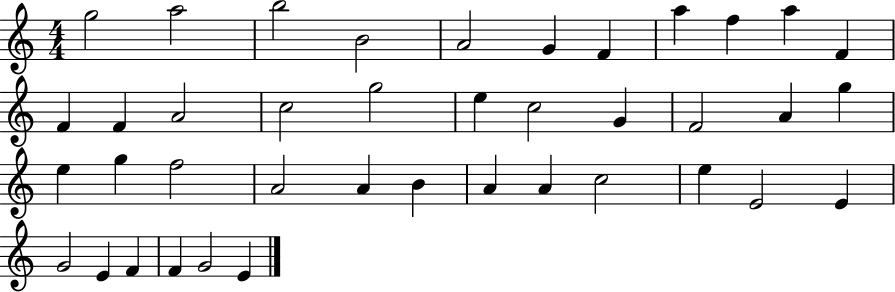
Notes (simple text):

G5/h A5/h B5/h B4/h A4/h G4/q F4/q A5/q F5/q A5/q F4/q F4/q F4/q A4/h C5/h G5/h E5/q C5/h G4/q F4/h A4/q G5/q E5/q G5/q F5/h A4/h A4/q B4/q A4/q A4/q C5/h E5/q E4/h E4/q G4/h E4/q F4/q F4/q G4/h E4/q